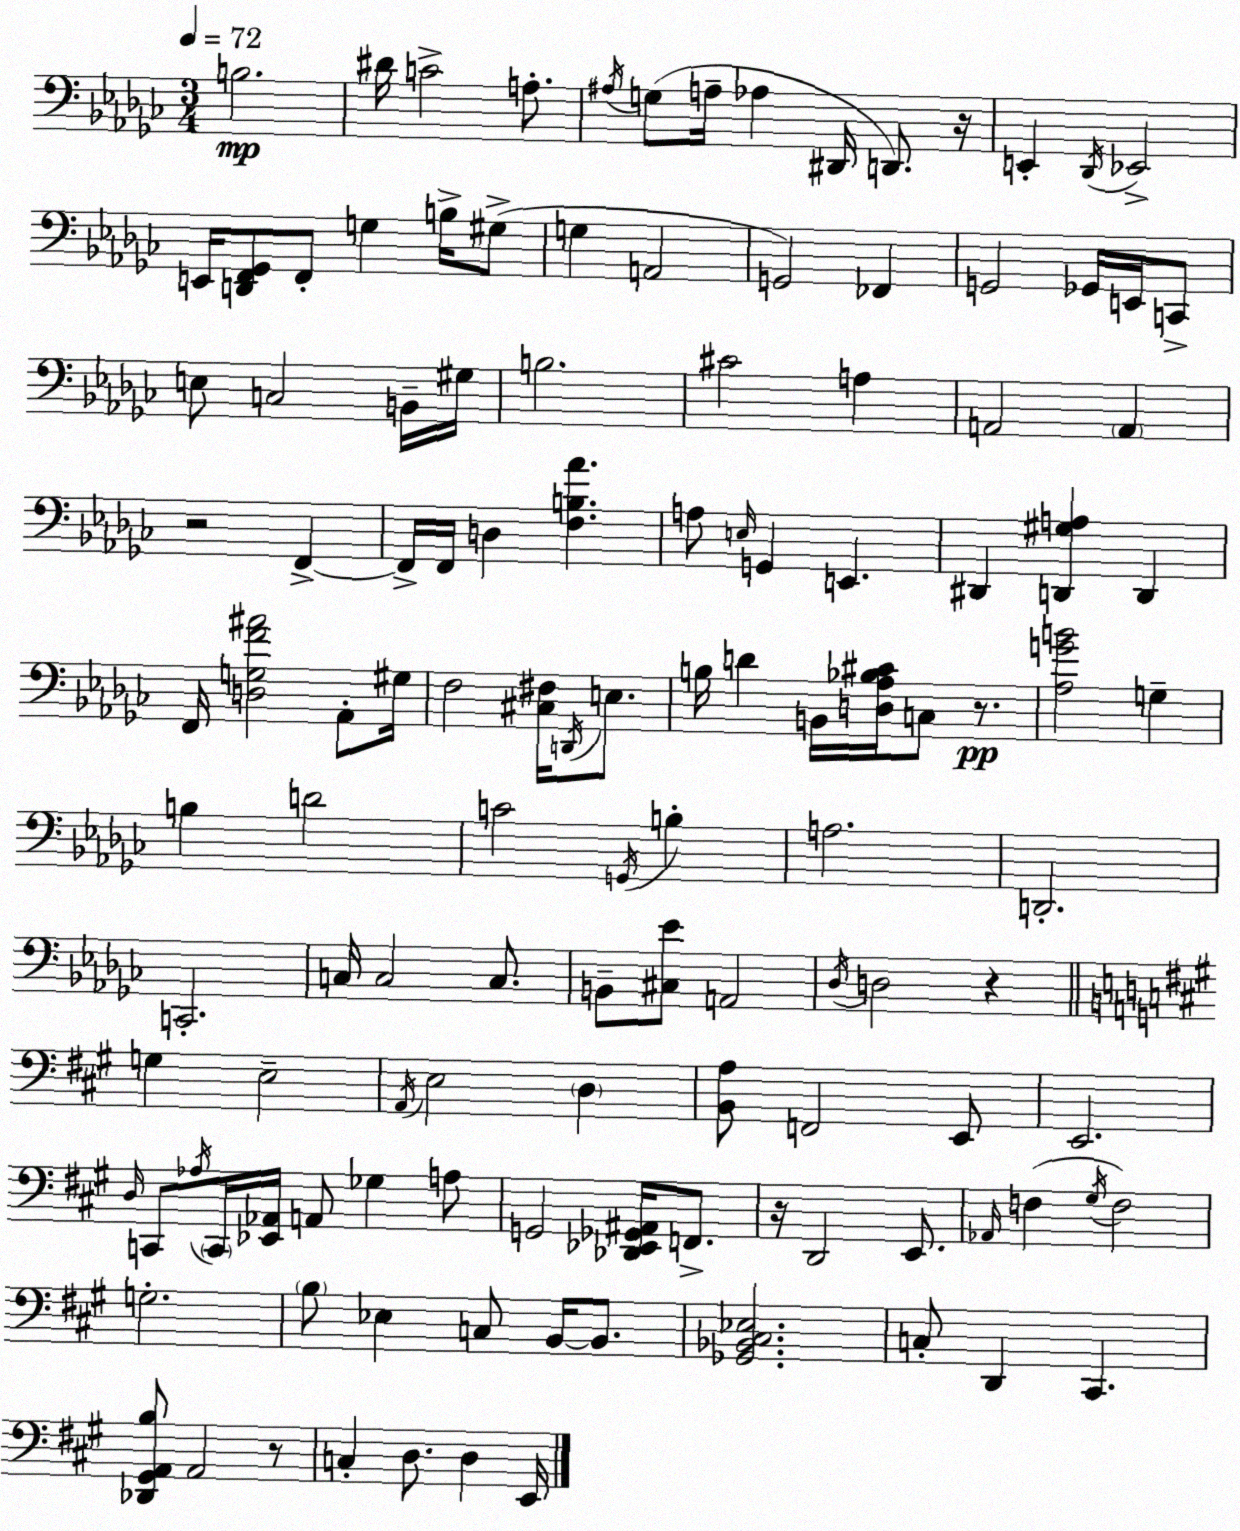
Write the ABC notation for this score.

X:1
T:
M:3/4
L:1/8
Q:1/4=72
K:Ebm clef=bass
!mp!=B,6 | ^D/2 !accent!=C4 .=A,3/2 | {/^A,/2} (=G, !tenuto!=A,/2 _A,2 ^D,,/2 =D,,3/2) z/2 | .=E,,2 {/D,,/2} !accent!_E,,4 |
=E,,/2 [=D,,F,,G,,] .F,, =G,2 !accent!=B,/2 (!accent!^G, | =G,2 =A,,4 | =G,,4) _F,,2 | =G,,4 _G,,/2 =E,,/2 !accent!=C,, |
=E, =C,4 !tenuto!=B,,/2 ^G,/2 | =B,6 | ^C4 =A,2 | =A,,4 =A,,2 |
z4 !accent!F,,2- | !accent!F,,/2 F,,/2 =D,2 [F,=B,A]3 | =A, {=E,/2} =G,,2 =E,,3 | ^D,,2 [=D,,^G,=A,]2 =D,,2 |
F,,/2 [=D,=G,F^A]4 ._A,, ^G,/2 | F,4 [^C,^F,]/2 {/=D,,/2} =E,3/2 | =B,/2 =D2 =B,,/2 [=D,A,_B,^C]/2 =C, !pp!z3/2 | [A,=G=B]4 !tenuto!=G,2 |
=B,2 =D4 | =C4 {/=G,,/2} .=B,2 | =A,6 | .=D,,6 |
.=C,,6 | =C,/2 =C,4 =C,3/2 | !tenuto!=B,, [^C,E] =A,,4 | {/D,/2} =D,4 z2 ||
K:A clef=bass
=G,2 !tenuto!E,4 | {/A,,/2} E,4 D,2 | [B,,A,] =F,,4 E,, | E,,6 |
{D,/2} =C,, {/_A,/2} =C,,/2 [_E,,_A,,]/2 =A,, _G,2 =A, | =G,,4 [_D,,_E,,_G,,^A,,]/2 !accent!=F,,3/2 | z/2 D,,4 E,,3/2 | {_A,,/2} (=F,2 {/G,/2} =F,4) |
.=G,6 | B, _E,2 =C, B,,/2- B,,3/2 | [_G,,_B,,C,_E,]6 | .=C, D,,2 ^C,,3 |
[_D,,G,,A,,B,] A,,4 z | .=C,2 D,3/2 D,2 E,,/2 |]